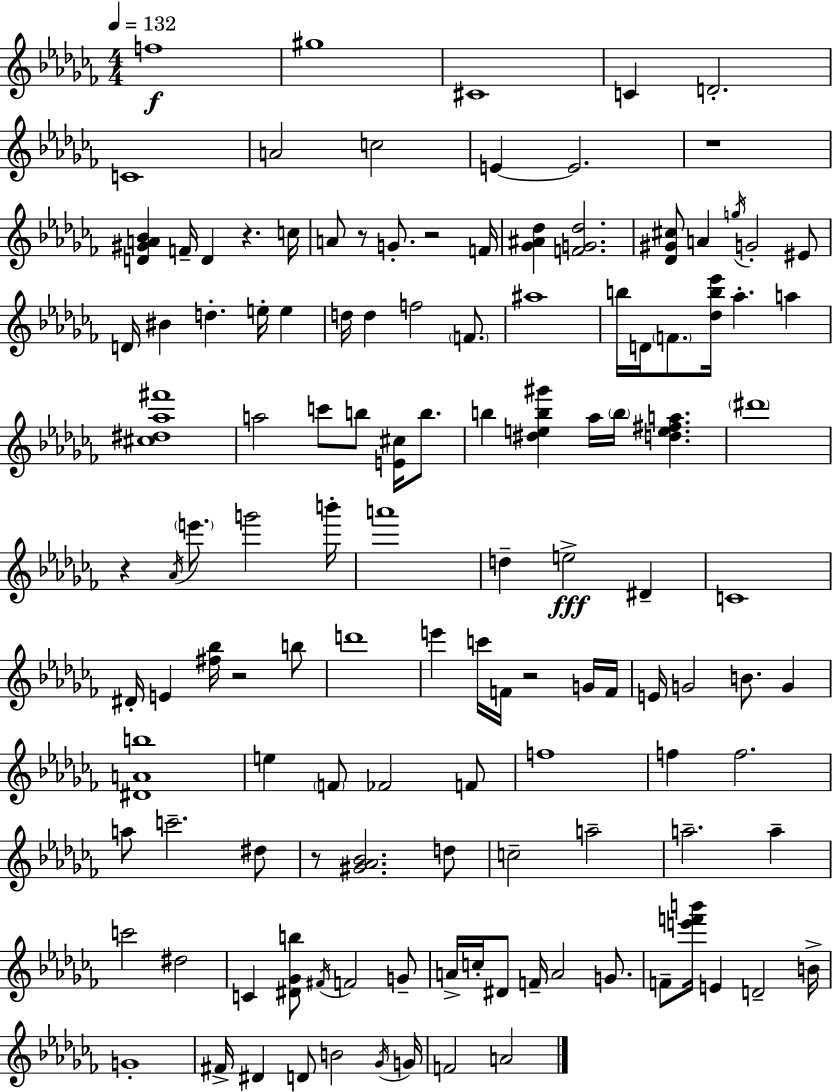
{
  \clef treble
  \numericTimeSignature
  \time 4/4
  \key aes \minor
  \tempo 4 = 132
  f''1\f | gis''1 | cis'1 | c'4 d'2.-. | \break c'1 | a'2 c''2 | e'4~ e'2. | r1 | \break <d' gis' a' bes'>4 f'16-- d'4 r4. c''16 | a'8 r8 g'8.-. r2 f'16 | <ges' ais' des''>4 <f' g' des''>2. | <des' gis' cis''>8 a'4 \acciaccatura { g''16 } g'2-. eis'8 | \break d'16 bis'4 d''4.-. e''16-. e''4 | d''16 d''4 f''2 \parenthesize f'8. | ais''1 | b''16 d'16 \parenthesize f'8. <des'' b'' ees'''>16 aes''4.-. a''4 | \break <cis'' dis'' aes'' fis'''>1 | a''2 c'''8 b''8 <e' cis''>16 b''8. | b''4 <dis'' e'' b'' gis'''>4 aes''16 \parenthesize b''16 <d'' e'' fis'' a''>4. | \parenthesize dis'''1 | \break r4 \acciaccatura { aes'16 } \parenthesize e'''8. g'''2 b'''16-. | a'''1 | d''4-- e''2->\fff dis'4-- | c'1 | \break dis'16-. e'4 <fis'' bes''>16 r2 b''8 | d'''1 | e'''4 c'''16 f'16 r2 g'16 f'16 | e'16 g'2 b'8. g'4 | \break <dis' a' b''>1 | e''4 \parenthesize f'8 fes'2 f'8 | f''1 | f''4 f''2. | \break a''8 c'''2.-- dis''8 | r8 <gis' aes' bes'>2. d''8 | c''2-- a''2-- | a''2.-- a''4-- | \break c'''2 dis''2 | c'4 <dis' ges' b''>8 \acciaccatura { fis'16 } f'2 g'8-- | a'16-> c''16-. dis'8 f'16-- a'2 g'8. | f'8-- <e''' f''' b'''>16 e'4 d'2-- b'16-> | \break g'1-. | fis'16-> dis'4 d'8 b'2 \acciaccatura { ges'16 } g'16 | f'2 a'2 | \bar "|."
}